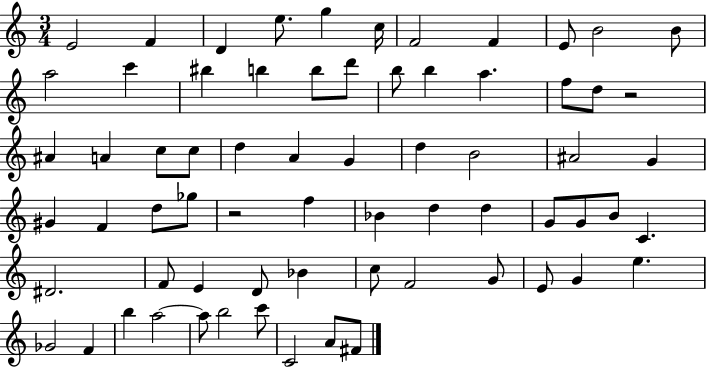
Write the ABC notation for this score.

X:1
T:
M:3/4
L:1/8
K:C
E4 F2 | D2 e3/2 g2 c/2 | F4 F2 | E B4 B |
a4 c'2 | ^b2 =b2 =b d' | b b2 a3 | f d z4 |
^A2 =A2 c c | d2 A2 G2 | d2 B4 | ^A4 G2 |
^G2 F2 d _g | z4 f2 | _B2 d2 d2 | G G B C3 |
^D6 | F E2 D _B2 | c F4 G | E G2 e3 |
_G4 F2 | b2 a4- | a b4 c' | C4 A ^F |]